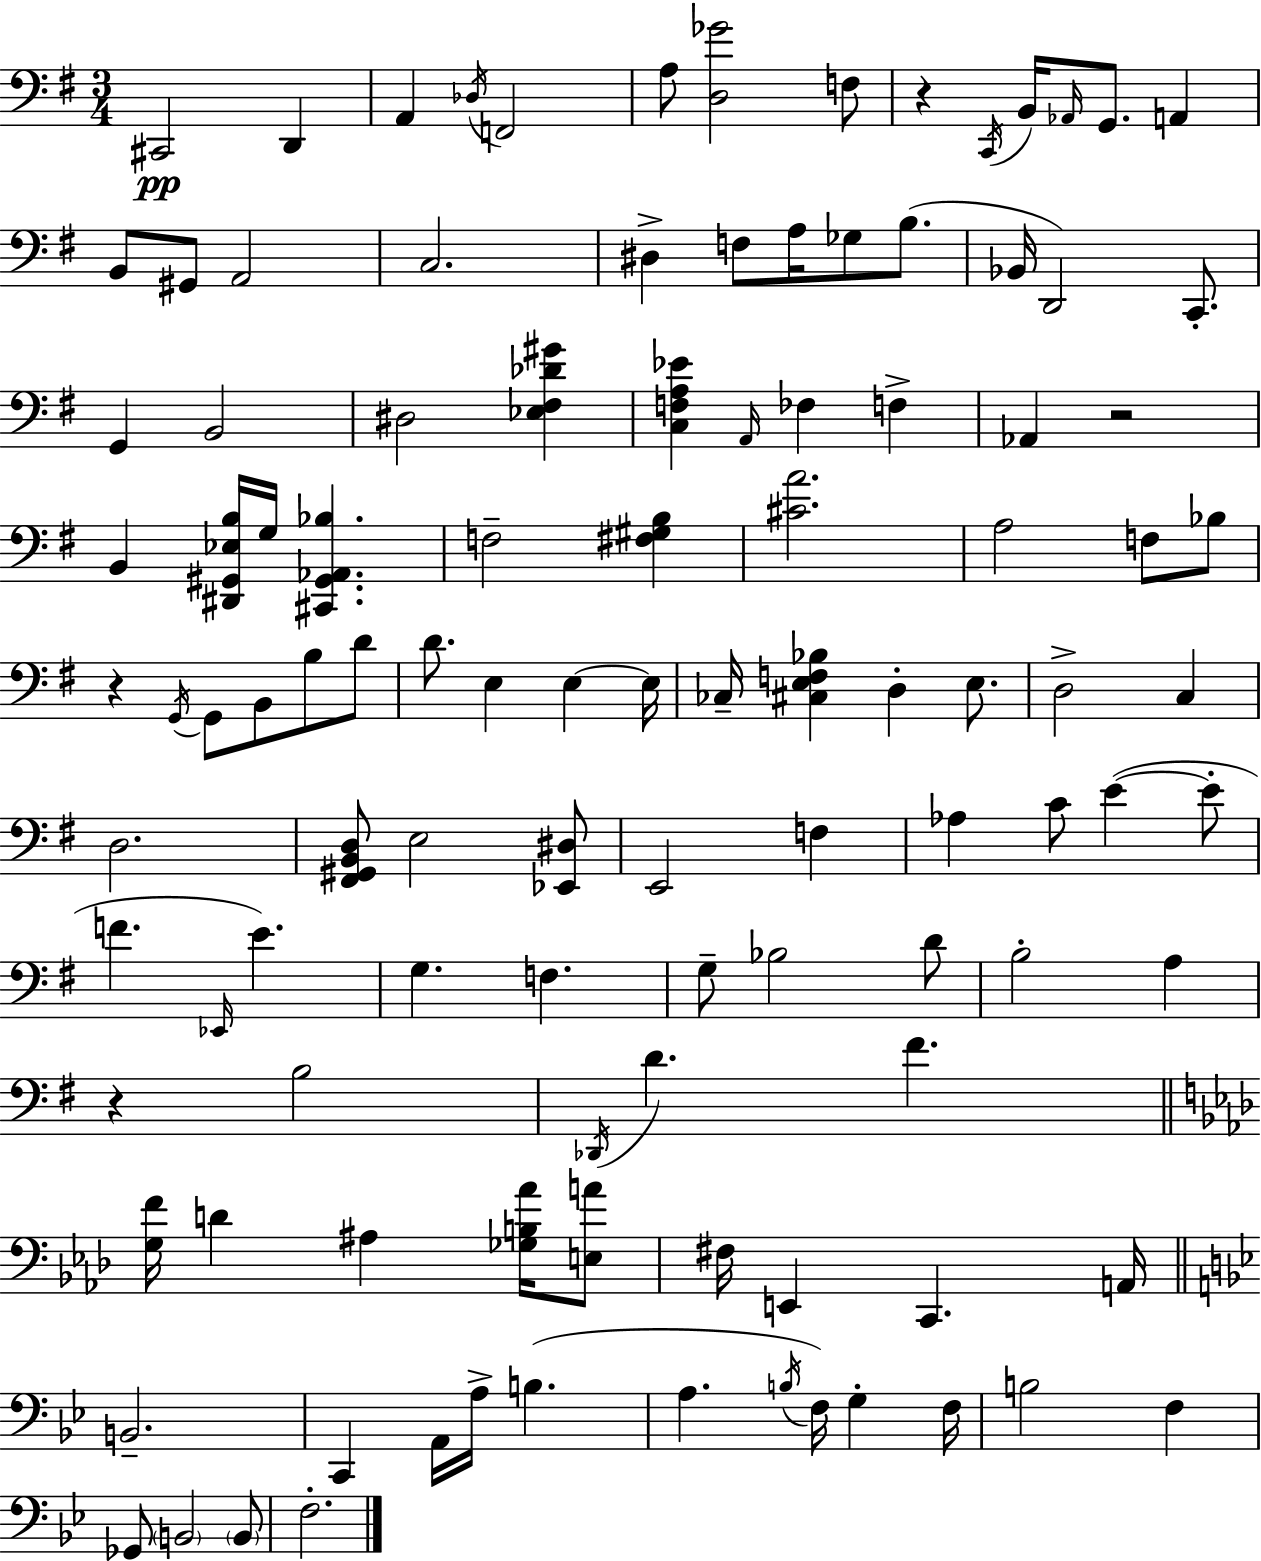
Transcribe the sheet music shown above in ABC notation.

X:1
T:
M:3/4
L:1/8
K:Em clef=bass
!pp!^C,,4 D,,2 | A,,2 {/_D,/2} =F,,4 | A, [D,_G]4 =F, | z2 {/C,,/2} B,,/2 {_A,,/2} G,,3/2 =A,,2 |
B,, ^G,, A,,4 | C,6 | !accent!^D,2 =F, A,/2 _G, (B,3/2 | _B,,/2 D,,4) .C,,3/2 |
G,,2 B,,4 | ^D,4 [_E,F,_D^G]2 | [C,=F,A,_E]2 {A,,/2} _F,2 !accent!=F,2 | _A,,2 z4 |
B,,2 [^D,,^G,,_E,B,]/2 =G,/2 [^C,,^G,,_A,,_B,]3 | !tenuto!=F,4 [^F,^G,B,]2 | [^CA]6 | A,4 =F, _B, |
z2 {/G,,/2} G,, B,, B, D | D3/2 E,2 E,2- E,/2 | !tenuto!_C,/2 [^C,E,=F,_B,]2 .D,2 E,3/2 | !accent!D,4 C,2 |
D,6 | [F,,^G,,B,,D,] E,4 [_E,,^D,] | E,,4 =F,2 | _A,2 C (E2- .E |
=F3 {_E,,/2} =E3) | G,3 =F,3 | !tenuto!G, _B,4 D | .B,4 A,2 |
z2 B,4 | {/_D,,/2} =D3 F3 ||
K:Ab clef=bass
[G,F]/2 =D2 ^A,2 [_G,=B,_A]/2 [=E,=A] | ^F,/2 =E,,2 C,,3 =A,,/2 ||
K:Bb clef=bass
!tenuto!=B,,6 | C,,2 A,,/2 !accent!A,/2 (=B,3 | A,3 {/=B,/2} F,/2) .G,2 F,/2 | =B,4 F,2 |
_G,, =B,,4 =B,, | .F,6 |]